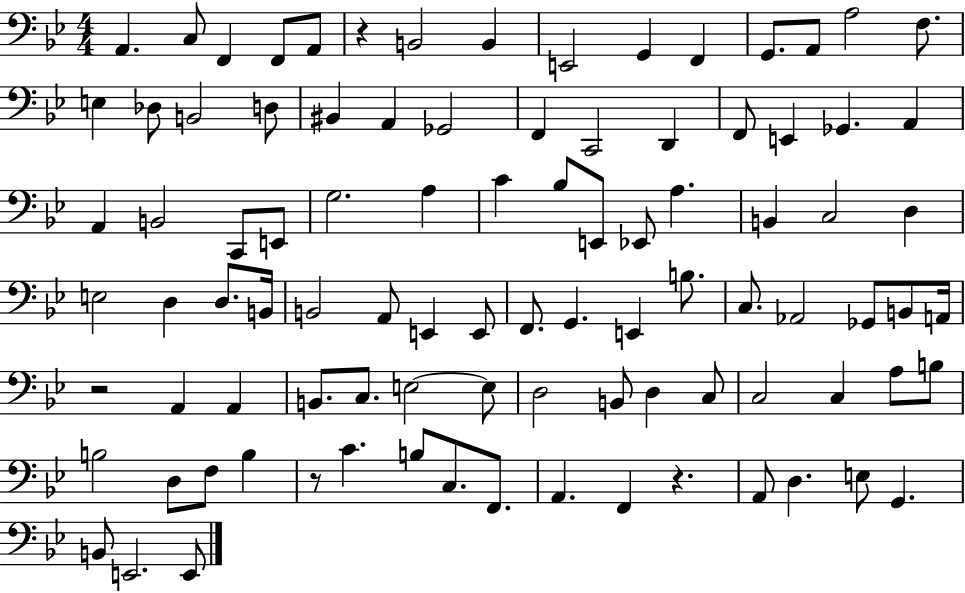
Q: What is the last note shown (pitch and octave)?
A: E2